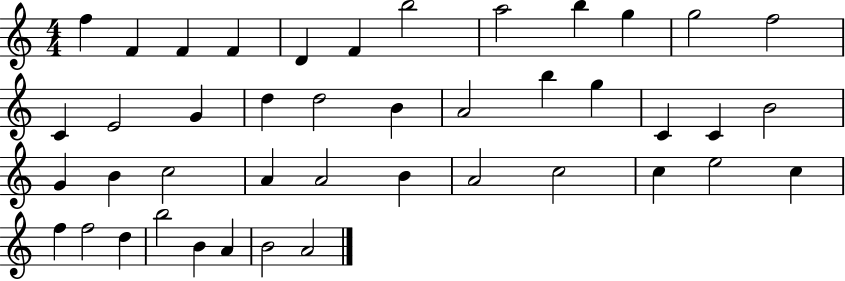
F5/q F4/q F4/q F4/q D4/q F4/q B5/h A5/h B5/q G5/q G5/h F5/h C4/q E4/h G4/q D5/q D5/h B4/q A4/h B5/q G5/q C4/q C4/q B4/h G4/q B4/q C5/h A4/q A4/h B4/q A4/h C5/h C5/q E5/h C5/q F5/q F5/h D5/q B5/h B4/q A4/q B4/h A4/h